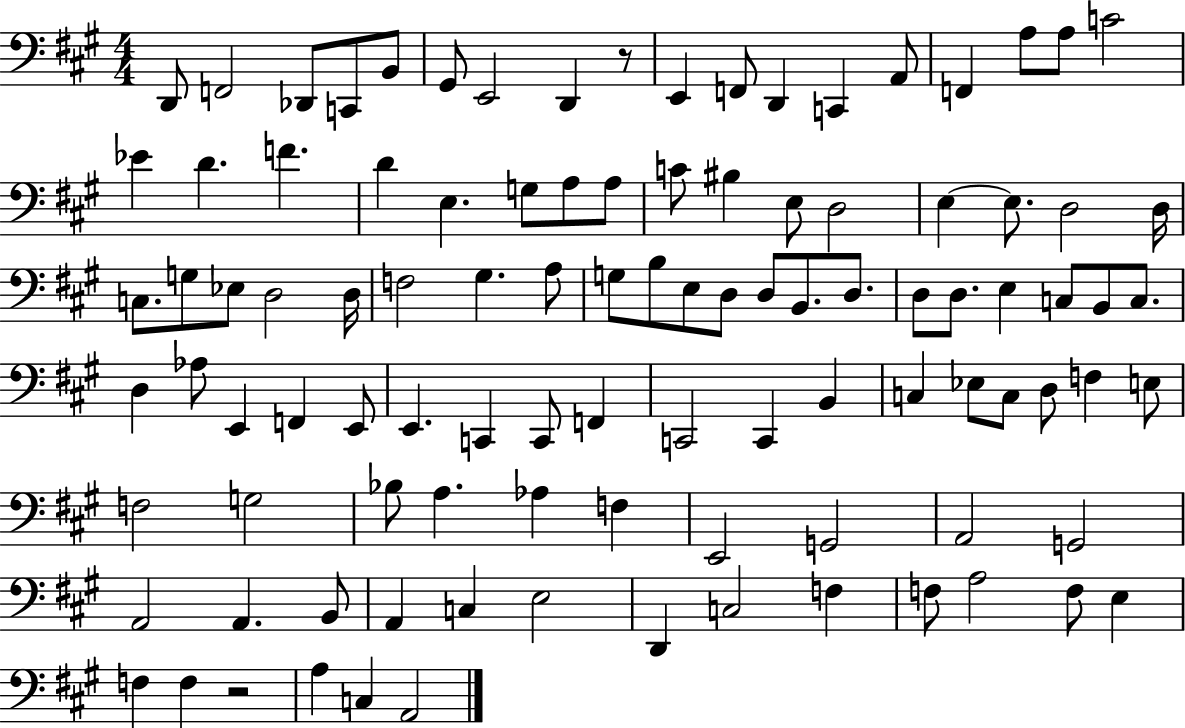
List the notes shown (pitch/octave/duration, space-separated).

D2/e F2/h Db2/e C2/e B2/e G#2/e E2/h D2/q R/e E2/q F2/e D2/q C2/q A2/e F2/q A3/e A3/e C4/h Eb4/q D4/q. F4/q. D4/q E3/q. G3/e A3/e A3/e C4/e B#3/q E3/e D3/h E3/q E3/e. D3/h D3/s C3/e. G3/e Eb3/e D3/h D3/s F3/h G#3/q. A3/e G3/e B3/e E3/e D3/e D3/e B2/e. D3/e. D3/e D3/e. E3/q C3/e B2/e C3/e. D3/q Ab3/e E2/q F2/q E2/e E2/q. C2/q C2/e F2/q C2/h C2/q B2/q C3/q Eb3/e C3/e D3/e F3/q E3/e F3/h G3/h Bb3/e A3/q. Ab3/q F3/q E2/h G2/h A2/h G2/h A2/h A2/q. B2/e A2/q C3/q E3/h D2/q C3/h F3/q F3/e A3/h F3/e E3/q F3/q F3/q R/h A3/q C3/q A2/h